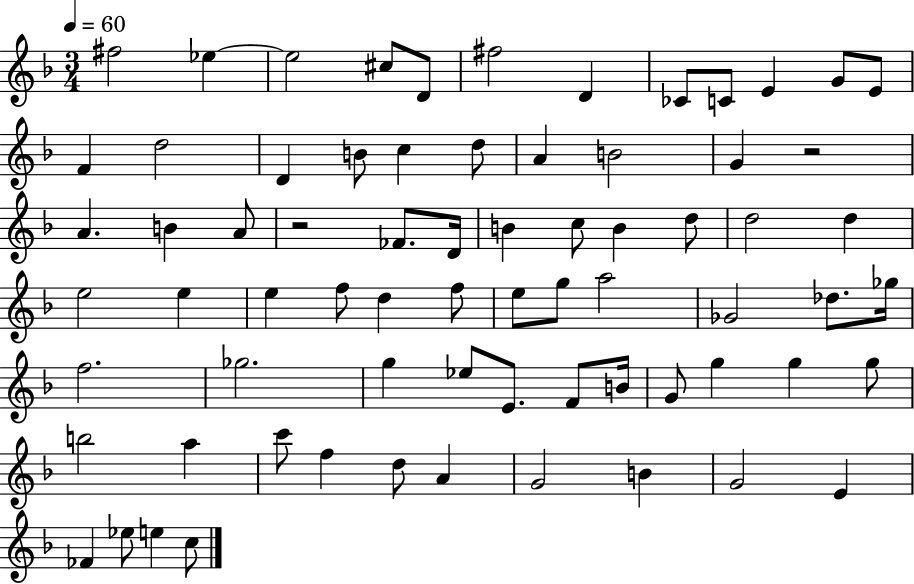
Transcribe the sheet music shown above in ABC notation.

X:1
T:
M:3/4
L:1/8
Q:1/4=60
K:F
^f4 _e2- | _e4 ^c D | ^f4 D2 | _C =C E2 G E |
F2 d4 | D2 =B c2 d | A2 =B4 | G2 z4 |
A3 =B2 A | z4 _F3/2 D/2 | =B2 c =B2 d | d4 d2 |
e4 e2 | e2 f d2 f | e g a4 | _G4 _d3/2 _g/2 |
f6 | _g6 | g2 _e =E3/2 F =B/2 | G g2 g2 g |
=b4 a2 | c' f2 d A2 | G4 =B2 | G4 E2 |
_F2 _e =e2 c |]